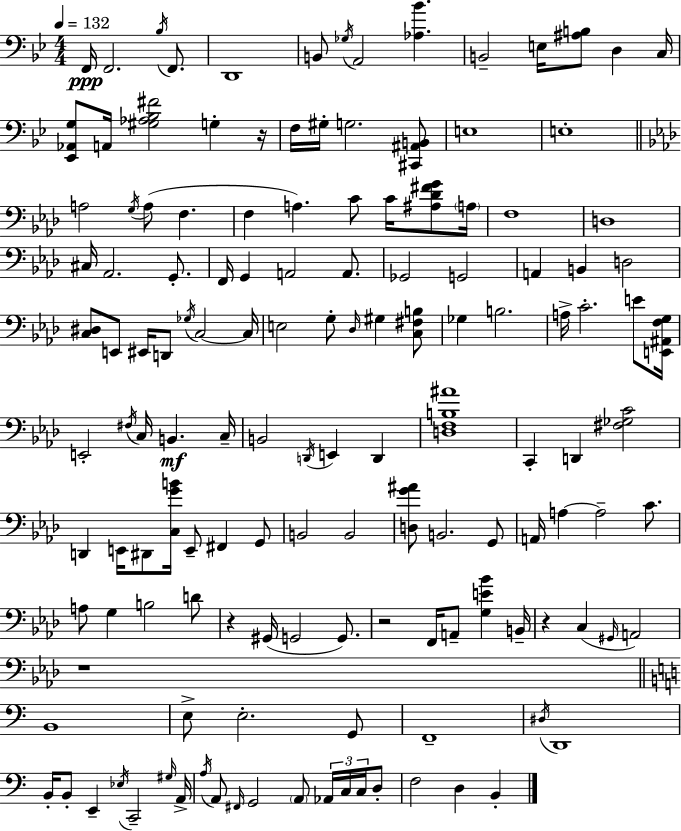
X:1
T:
M:4/4
L:1/8
Q:1/4=132
K:Gm clef=bass
!ppp!F,,/2 F,,6 {/B,/2} F,,3/2 | D,,8 | =B,, {/_G,/2} A,,4 [_A,_B]3 | !tenuto!=B,,4 =E,/2 [^A,=B,] D,2 C,/2 |
[E,,_A,,G,] =A,,/2 [^G,_A,B,^F]4 .=G,2 z/2 | F,/2 .^G,/2 =G,6 [^C,,^A,,=B,,] | =E,8 | .=E,8 ||
K:Ab clef=bass
=A,4 {/G,/2} (=A, F,3 | F,2 =A,3) C C/2 [^A,D^FG] =A,/2 | F,8 | =D,8 |
^C,/2 A,,6 .G,,3/2 | F,,/2 G,,2 =A,,4 =A,,3/2 | _G,,4 =G,,4 | =A,,2 =B,,2 =D,4 |
[C,^D,] =E,, ^E,,/2 =D,, {/_G,/2} C,4- C,/2 | =E,4 .G, {D,/2} ^G,2 [C,^F,=B,] | _G,2 =B,6 | !accent!=A,/2 .C6 =E [=E,,^A,,F,G,]/2 |
.=E,,4 {/^F,/2} C,/2 !mf!=B,,3 !tenuto!C,/2 | =B,,4 {/=D,,/2} =E,,2 =D,,2 | [=D,F,=B,^A]8 | .C,,2 =D,,2 [^F,_G,C]4 |
=D,,2 =E,,/2 ^D,, [C,G=B]/2 !tenuto!=E,, ^F,,2 G,, | =B,,4 =B,,4 | [=D,G^A] =B,,6 G,, | =A,,/2 =A,2- !tenuto!=A,4 C3/2 |
=A, G,2 =B,4 =D | z2 (^G,,/2 =G,,4 =G,,3/2) | z4 F,,/2 !tenuto!=A,, [G,=EB]2 !tenuto!=B,,/2 | z2 (C,2 {^G,,/2} =A,,4) |
z8 ||
K:Am clef=bass
B,,8 | !accent!E, .E,6 G,, | !tenuto!F,,8 | {/^D,/2} =D,,8 |
.B,,/2 .B,, !tenuto!E,,2 {/_E,/2} !tenuto!C,,4 {^G,/2} !accent!A,,/2 | {/A,/2} A,, {^F,,/2} G,,4 A,, (3_A,,/2 C,/2 C,/2 .D, | F,4 D,2 .B,,2 |]